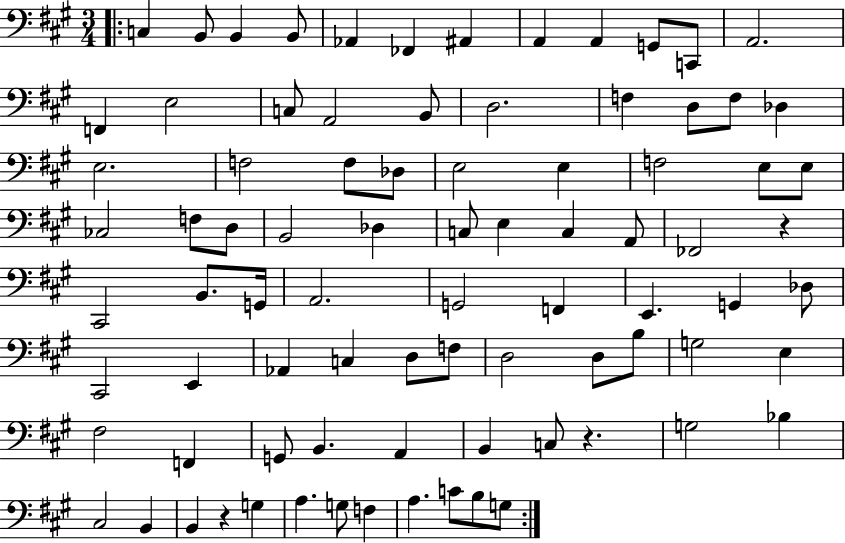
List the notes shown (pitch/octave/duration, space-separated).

C3/q B2/e B2/q B2/e Ab2/q Fb2/q A#2/q A2/q A2/q G2/e C2/e A2/h. F2/q E3/h C3/e A2/h B2/e D3/h. F3/q D3/e F3/e Db3/q E3/h. F3/h F3/e Db3/e E3/h E3/q F3/h E3/e E3/e Cb3/h F3/e D3/e B2/h Db3/q C3/e E3/q C3/q A2/e Fb2/h R/q C#2/h B2/e. G2/s A2/h. G2/h F2/q E2/q. G2/q Db3/e C#2/h E2/q Ab2/q C3/q D3/e F3/e D3/h D3/e B3/e G3/h E3/q F#3/h F2/q G2/e B2/q. A2/q B2/q C3/e R/q. G3/h Bb3/q C#3/h B2/q B2/q R/q G3/q A3/q. G3/e F3/q A3/q. C4/e B3/e G3/e